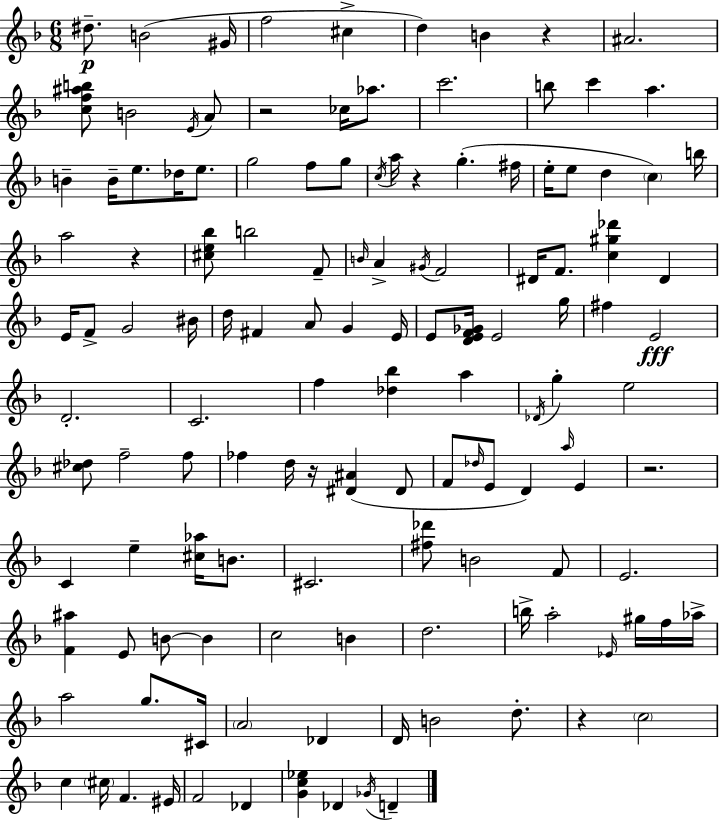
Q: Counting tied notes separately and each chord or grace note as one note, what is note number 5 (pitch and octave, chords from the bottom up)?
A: C#5